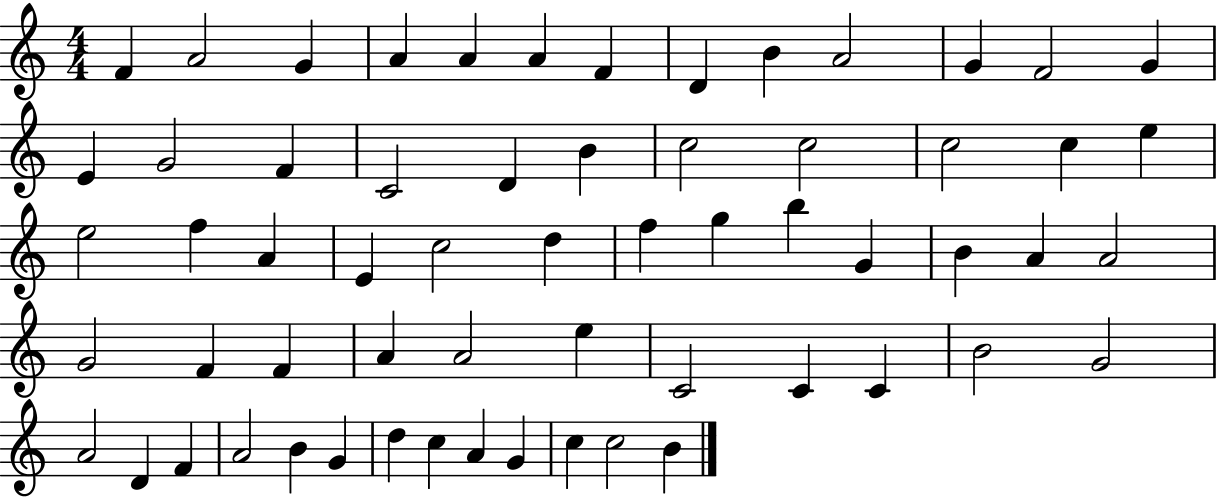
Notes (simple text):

F4/q A4/h G4/q A4/q A4/q A4/q F4/q D4/q B4/q A4/h G4/q F4/h G4/q E4/q G4/h F4/q C4/h D4/q B4/q C5/h C5/h C5/h C5/q E5/q E5/h F5/q A4/q E4/q C5/h D5/q F5/q G5/q B5/q G4/q B4/q A4/q A4/h G4/h F4/q F4/q A4/q A4/h E5/q C4/h C4/q C4/q B4/h G4/h A4/h D4/q F4/q A4/h B4/q G4/q D5/q C5/q A4/q G4/q C5/q C5/h B4/q